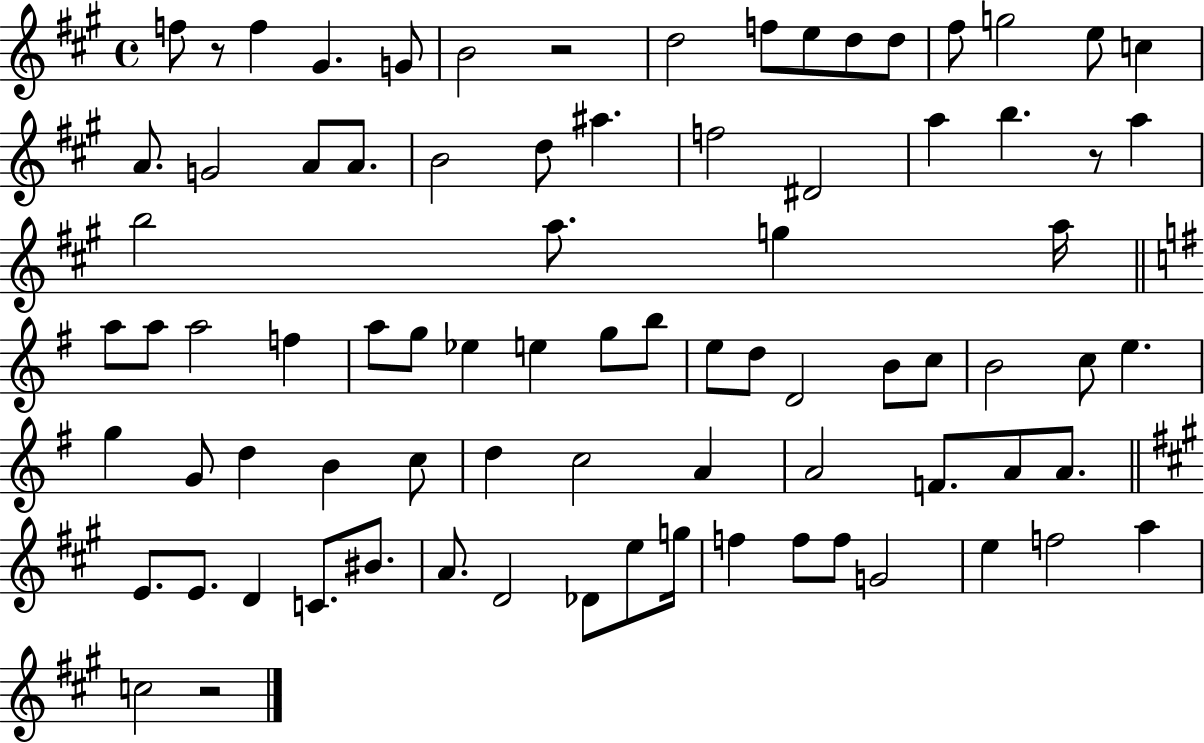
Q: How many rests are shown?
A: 4